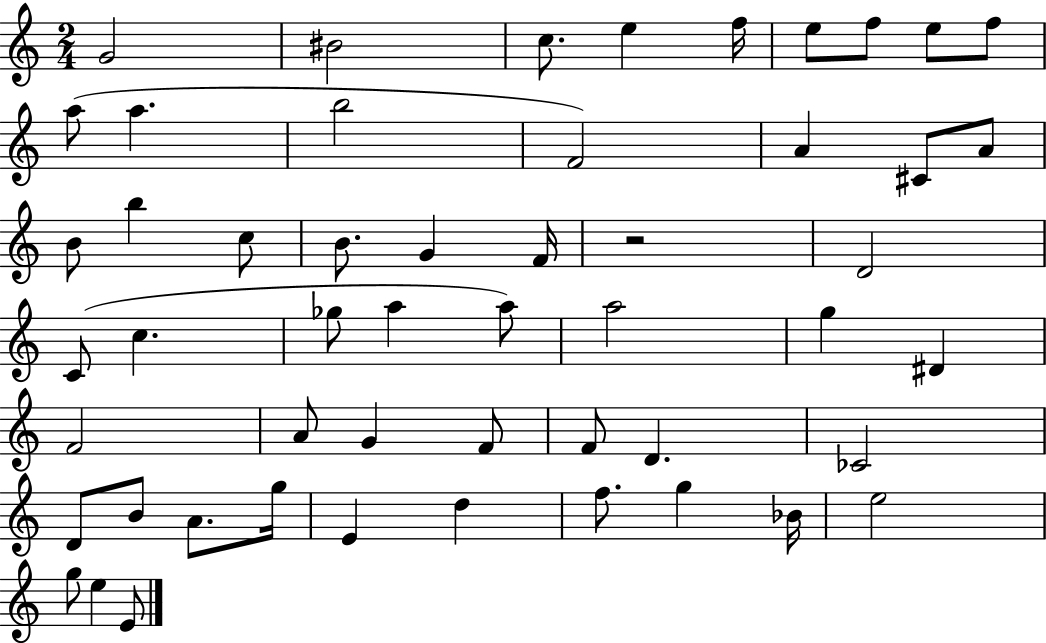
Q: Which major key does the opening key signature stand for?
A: C major